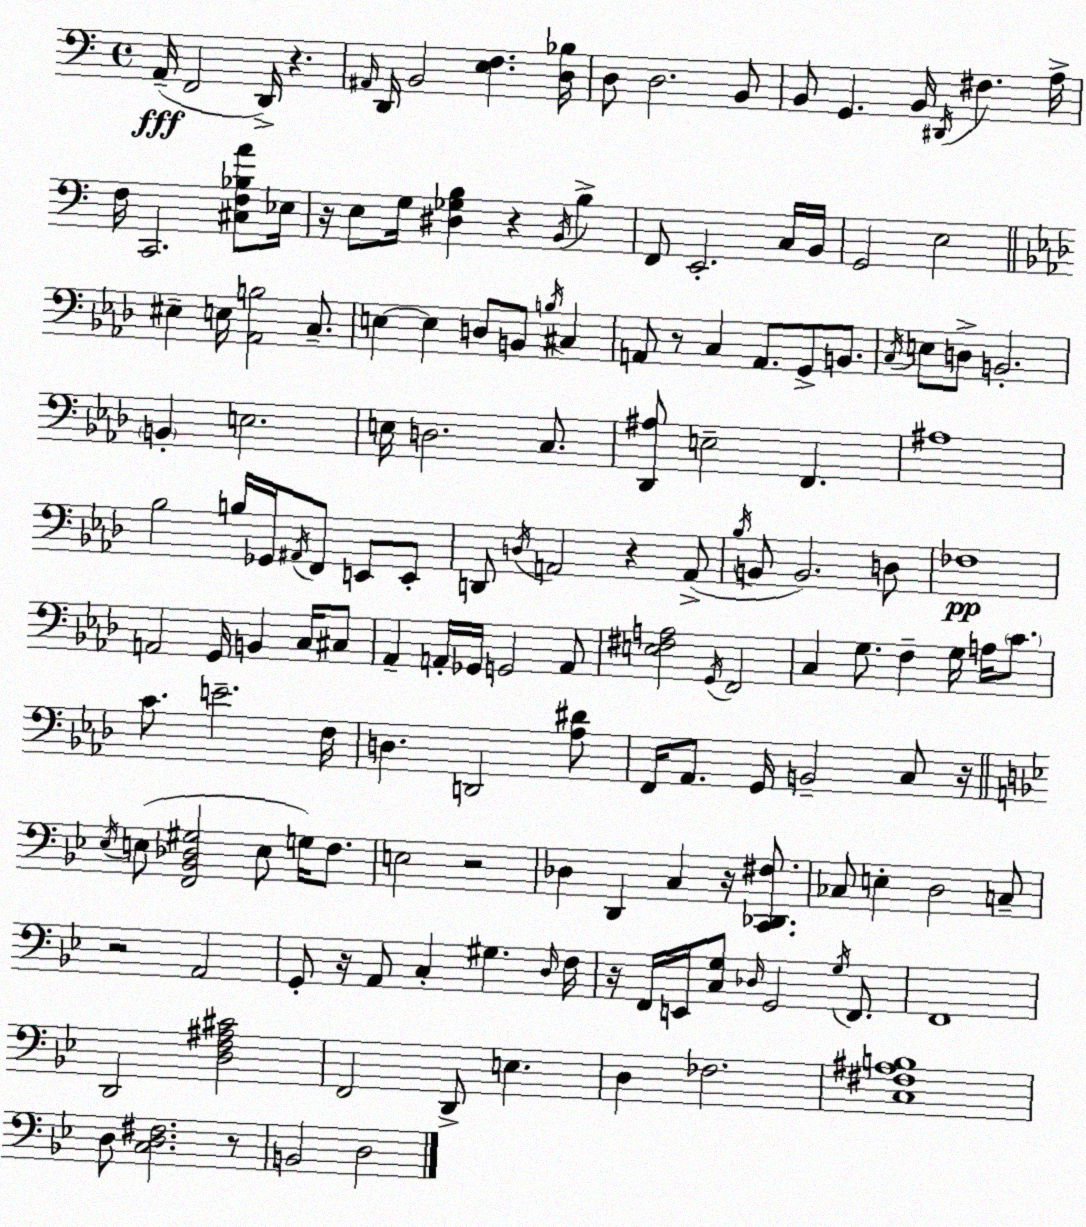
X:1
T:
M:C
L:1/8
K:Am clef=bass
(!fff!!tenuto!A,,/2 F,,4 !accent!D,,/2) z3 | {^A,,/2} D,,/2 B,,4 [E,F,]3 [D,_B,]/2 | D, D,6 B,, | B,, G,,3 B,,/2 {/^D,,/2} ^F,3 !accent!A,/2 |
F,/2 C,,6 [^C,F,_B,A] _E,/2 | z/2 E, G,/2 [^D,_G,B,]2 z2 {/B,,/2} !accent!B,2 | F,, .E,,6 C,/2 B,,/2 | G,,4 E,4 ||
K:Fm clef=bass
!tenuto!^E,2 =E,/2 [A,,=B,]4 !tenuto!C,3/2 | =E,2- =E,2 =D, =B,, {/=B,/2} ^C,2 | =A,, z C,2 =A,,3/2 !accent!G,, =B,,3/2 | {/C,/2} =E, !accent!=D, .=B,,6 |
.=B,,2 =E,6 | =E,/2 =D,6 C,3/2 | [D,,^A,] !tenuto!=E,4 F,,3 | ^A,8 |
B,4 =B,/2 _G,,/2 {/^A,,/2} F,, =E,, .=E,, | =D,, {/=D,/2} =A,,4 z2 (!accent!=A,, | {/B,/2} =B,, =B,,6) =D, | !pp!_F,8 |
=A,,4 G,,/2 =B,,2 C,/2 ^C, | !tenuto!A,,2 .=A,,/2 _G,,/2 =G,,4 =A,, | [=E,^F,=A,]4 {/G,,/2} =F,,4 | C,2 G,3/2 !tenuto!F,2 G,/2 =A,/2 C3/2 |
C3/2 !tenuto!=E6 F,/2 | =D,3 =D,,4 [A,^D] | F,,/2 A,,3/2 G,,/2 !tenuto!=B,,4 C, z/2 ||
K:Bb clef=bass
{/E,/2} (=E, [F,,B,,_D,^G,]4 =E, =G,/2) F,3/2 | =E,4 z4 | _D,2 =D,,2 C,2 z/2 [C,,_D,,^F,]3/2 | _C, .=E,2 D,4 !tenuto!=C, |
z4 A,,4 | .G,, z/2 A,, .C,2 ^G,3 {D,/2} F,/2 | z/2 F,,/2 =E,,/2 [C,G,] {_D,/2} G,,4 {/G,/2} F,,3/2 | F,,8 |
D,,4 [D,F,^A,^C]4 | F,,4 !accent!D,, =E,3 | D,2 _F,6 | [C,^F,^A,=B,]8 |
D, [C,D,^F,]6 z | =B,,4 D,4 |]